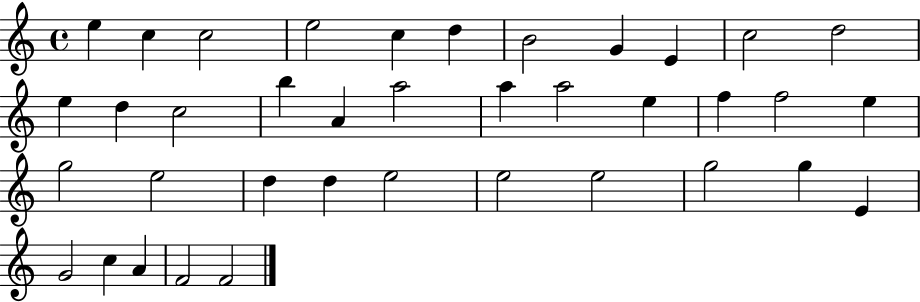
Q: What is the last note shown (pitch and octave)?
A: F4